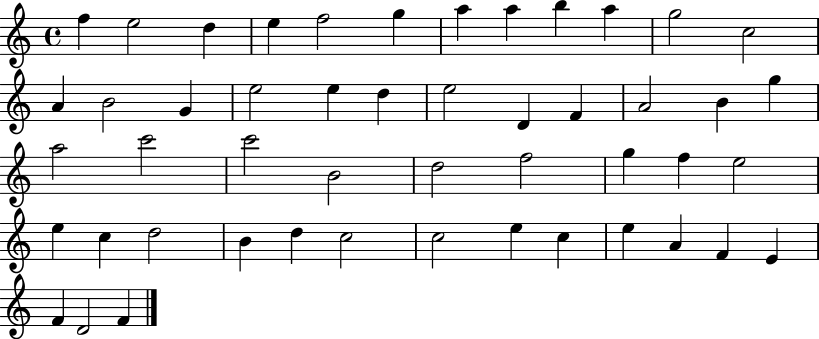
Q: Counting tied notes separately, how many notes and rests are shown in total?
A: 49